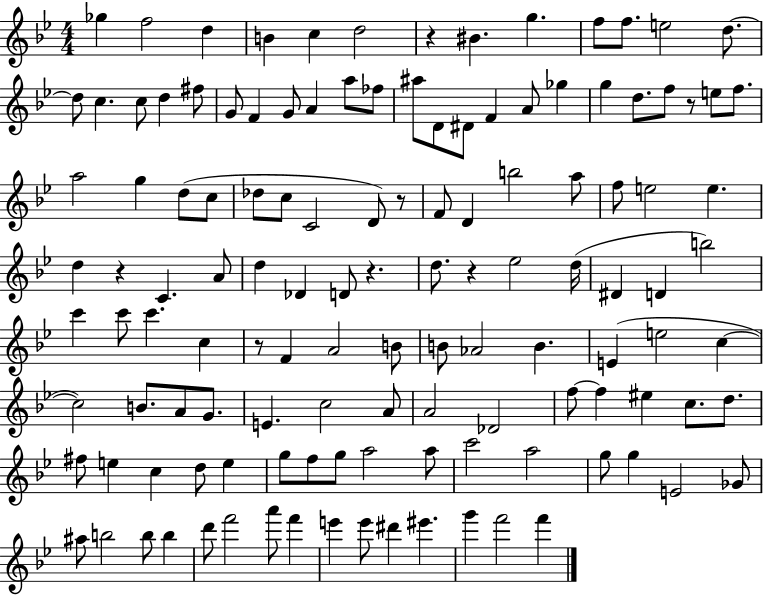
{
  \clef treble
  \numericTimeSignature
  \time 4/4
  \key bes \major
  ges''4 f''2 d''4 | b'4 c''4 d''2 | r4 bis'4. g''4. | f''8 f''8. e''2 d''8.~ | \break d''8 c''4. c''8 d''4 fis''8 | g'8 f'4 g'8 a'4 a''8 fes''8 | ais''8 d'8 dis'8 f'4 a'8 ges''4 | g''4 d''8. f''8 r8 e''8 f''8. | \break a''2 g''4 d''8( c''8 | des''8 c''8 c'2 d'8) r8 | f'8 d'4 b''2 a''8 | f''8 e''2 e''4. | \break d''4 r4 c'4. a'8 | d''4 des'4 d'8 r4. | d''8. r4 ees''2 d''16( | dis'4 d'4 b''2) | \break c'''4 c'''8 c'''4. c''4 | r8 f'4 a'2 b'8 | b'8 aes'2 b'4. | e'4( e''2 c''4~ | \break c''2) b'8. a'8 g'8. | e'4. c''2 a'8 | a'2 des'2 | f''8~ f''4 eis''4 c''8. d''8. | \break fis''8 e''4 c''4 d''8 e''4 | g''8 f''8 g''8 a''2 a''8 | c'''2 a''2 | g''8 g''4 e'2 ges'8 | \break ais''8 b''2 b''8 b''4 | d'''8 f'''2 a'''8 f'''4 | e'''4 e'''8 dis'''4 eis'''4. | g'''4 f'''2 f'''4 | \break \bar "|."
}